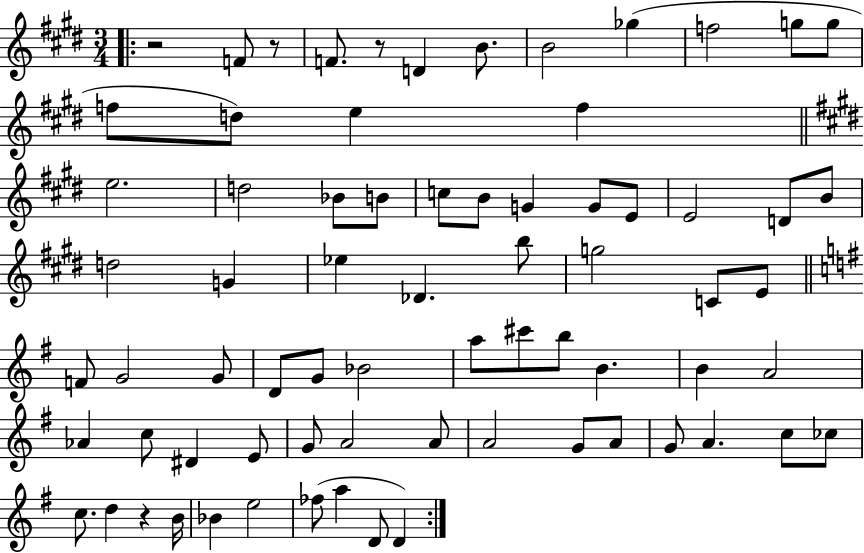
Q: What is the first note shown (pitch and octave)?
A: F4